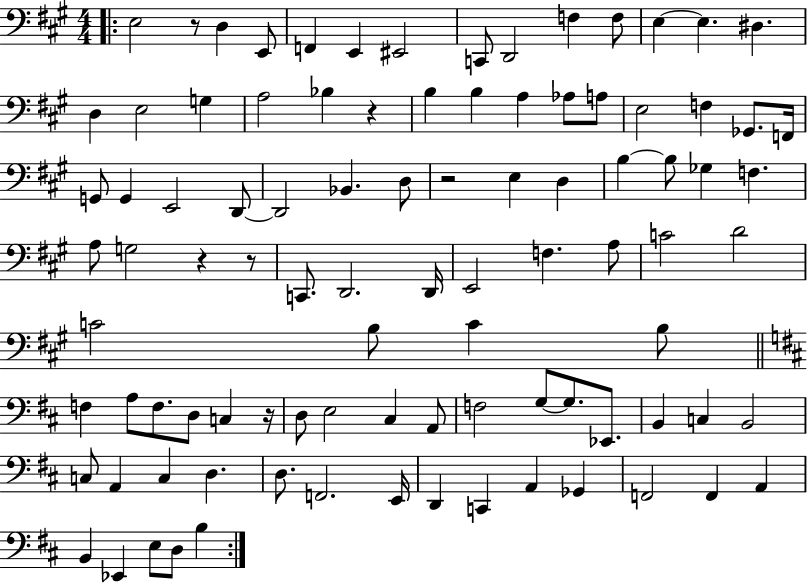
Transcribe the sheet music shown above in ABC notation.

X:1
T:
M:4/4
L:1/8
K:A clef=bass
|: E,4 z D,2 E,, | =F,,2 E,,2 ^E,,4 | =C,, D,,4 =F,2 =F, | E,2- E,3 ^D,3 |
D,2 E,4 =G,2 | A,4 _B,2 z2 | B,2 B,2 A,2 _A, =A, | E,4 =F,2 _G,,3/2 =F,,/2 |
=G,, =G,,2 E,,4 D,,- | D,,4 _B,,3 D, | z4 E,2 D,2 | B,2- B, _G,2 =F,3 |
A, =G,4 z2 z | =C,,3/2 D,,6 D,,/2 | E,,4 =F,3 A, | =C4 D4 |
=C4 B, =C2 B, ||
K:Bm clef=bass
=F,2 A, =F,3/2 D, =C,2 z/2 | D, E,4 C,2 A,, | =F,4 G,- G,3/2 _E,,3/2 | B,,2 =C,2 B,,4 |
=C, A,,2 =C,2 D,3 | D,3/2 =F,,6 E,,/2 | D,,2 =C,,2 A,,2 _G,,2 | =F,,4 =F,,2 A,,2 |
B,,2 _E,,2 =E, D, B,2 :|